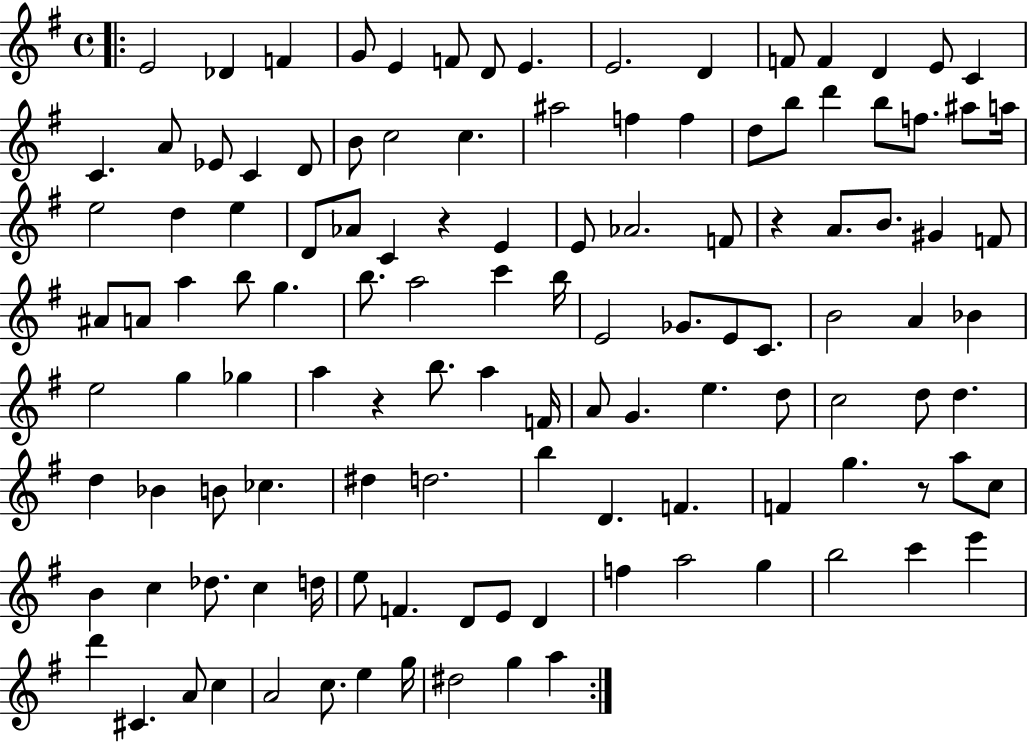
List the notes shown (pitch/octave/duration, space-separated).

E4/h Db4/q F4/q G4/e E4/q F4/e D4/e E4/q. E4/h. D4/q F4/e F4/q D4/q E4/e C4/q C4/q. A4/e Eb4/e C4/q D4/e B4/e C5/h C5/q. A#5/h F5/q F5/q D5/e B5/e D6/q B5/e F5/e. A#5/e A5/s E5/h D5/q E5/q D4/e Ab4/e C4/q R/q E4/q E4/e Ab4/h. F4/e R/q A4/e. B4/e. G#4/q F4/e A#4/e A4/e A5/q B5/e G5/q. B5/e. A5/h C6/q B5/s E4/h Gb4/e. E4/e C4/e. B4/h A4/q Bb4/q E5/h G5/q Gb5/q A5/q R/q B5/e. A5/q F4/s A4/e G4/q. E5/q. D5/e C5/h D5/e D5/q. D5/q Bb4/q B4/e Cb5/q. D#5/q D5/h. B5/q D4/q. F4/q. F4/q G5/q. R/e A5/e C5/e B4/q C5/q Db5/e. C5/q D5/s E5/e F4/q. D4/e E4/e D4/q F5/q A5/h G5/q B5/h C6/q E6/q D6/q C#4/q. A4/e C5/q A4/h C5/e. E5/q G5/s D#5/h G5/q A5/q